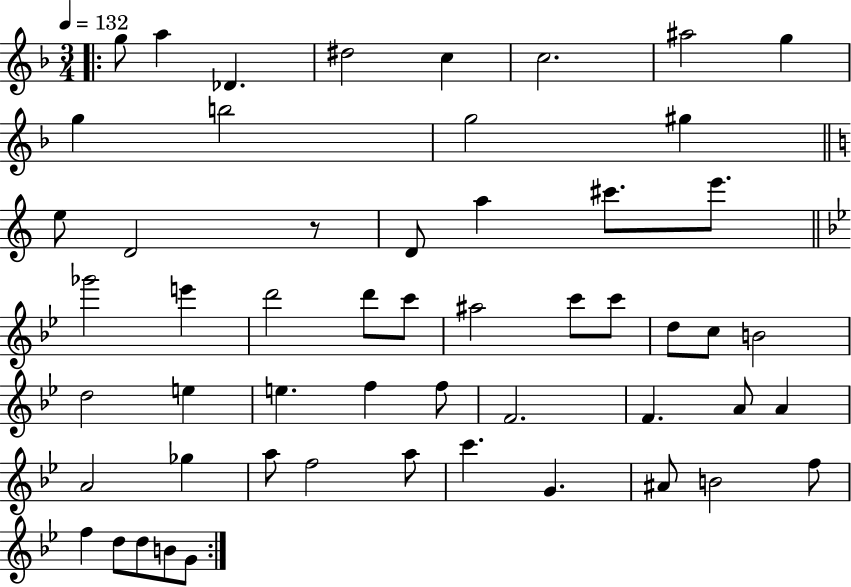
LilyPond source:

{
  \clef treble
  \numericTimeSignature
  \time 3/4
  \key f \major
  \tempo 4 = 132
  \repeat volta 2 { \bar ".|:" g''8 a''4 des'4. | dis''2 c''4 | c''2. | ais''2 g''4 | \break g''4 b''2 | g''2 gis''4 | \bar "||" \break \key a \minor e''8 d'2 r8 | d'8 a''4 cis'''8. e'''8. | \bar "||" \break \key bes \major ges'''2 e'''4 | d'''2 d'''8 c'''8 | ais''2 c'''8 c'''8 | d''8 c''8 b'2 | \break d''2 e''4 | e''4. f''4 f''8 | f'2. | f'4. a'8 a'4 | \break a'2 ges''4 | a''8 f''2 a''8 | c'''4. g'4. | ais'8 b'2 f''8 | \break f''4 d''8 d''8 b'8 g'8 | }
}